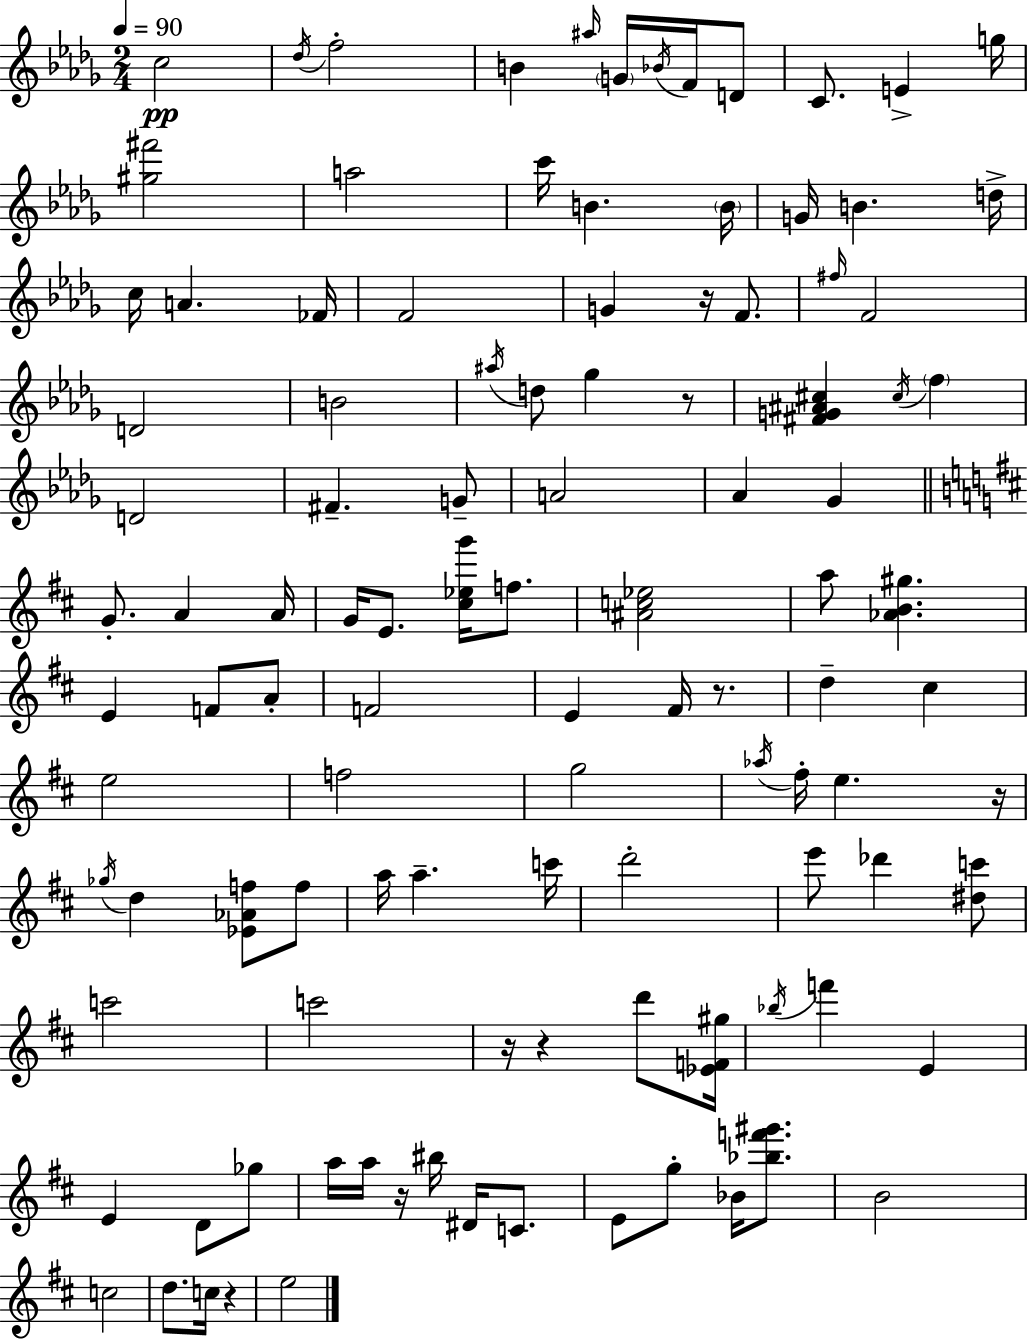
X:1
T:
M:2/4
L:1/8
Q:1/4=90
K:Bbm
!pp!c4 | {/d/2} .f4 | =B2 {^a/2} =G/2 {/_B/2} F/2 =D | C3/2 !accent!=E2 =g/2 |
[^g^f']4 | =a4 | c'/2 =B3 =B/2 | =G/2 =B3 !accent!=d/2 |
c/2 =A3 _F/2 | F4 | =G2 z/2 F3/2 | {^f/2} =F4 |
=D4 | =B4 | {/^a/2} =d g2 z | [^F=G^A^c]2 {/^c/2} =f2 |
=D4 | !tenuto!^F3 !tenuto!=G | =A4 | A2 G2 ||
K:Bm
.G3/2 A2 A/2 | G/2 E3/2 [c_eg']/2 =f3/2 | [^A=c_e]4 | a [_AB^g]3 |
E2 =F .A | =F4 | E2 F/2 z3/2 | !tenuto!d2 c2 |
e4 | =f4 | g4 | {/_a/2} .f/2 e3 z/2 |
{/_g/2} d2 [_E_A=f] =f | a/2 !tenuto!a3 =c'/2 | .d'4 | e' _d'2 [^d=c'] |
=c'4 | =c'4 | z/2 z2 d' [_E=F^g]/2 | {/_b/2} =f'2 E2 |
E2 D _g | a/2 a/2 z/2 ^b/2 ^D/2 =C3/2 | E .g _B/2 [_b=f'^g']3/2 | B4 |
=c4 | d3/2 =c/2 z2 | e4 |]